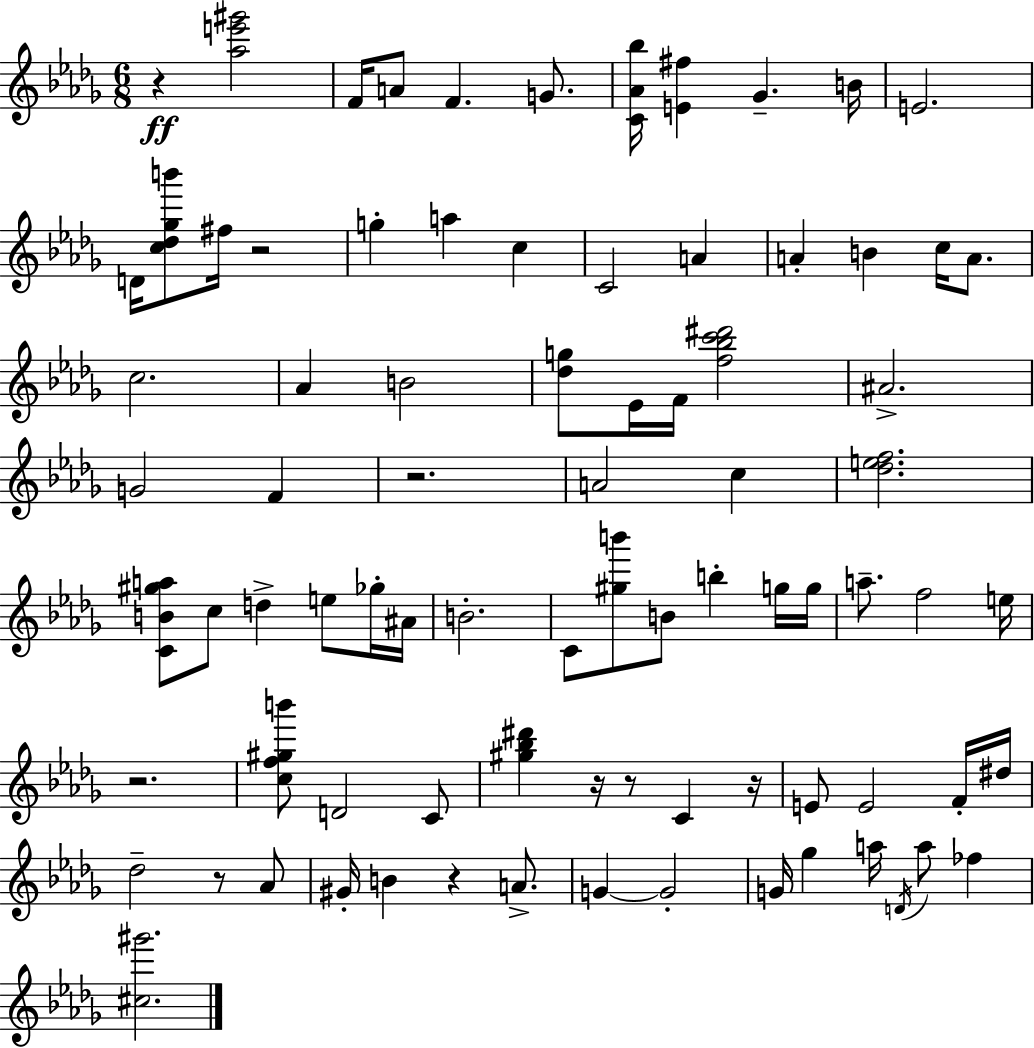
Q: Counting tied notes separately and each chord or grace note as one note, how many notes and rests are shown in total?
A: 83